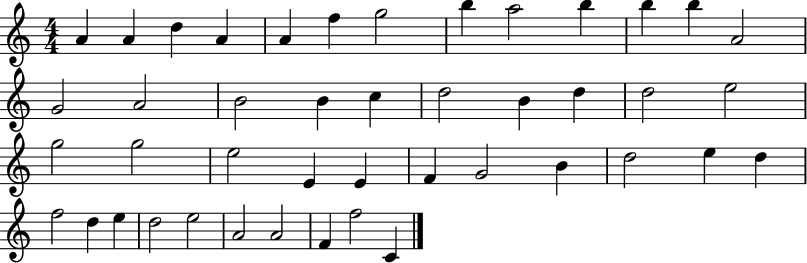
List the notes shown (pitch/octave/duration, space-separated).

A4/q A4/q D5/q A4/q A4/q F5/q G5/h B5/q A5/h B5/q B5/q B5/q A4/h G4/h A4/h B4/h B4/q C5/q D5/h B4/q D5/q D5/h E5/h G5/h G5/h E5/h E4/q E4/q F4/q G4/h B4/q D5/h E5/q D5/q F5/h D5/q E5/q D5/h E5/h A4/h A4/h F4/q F5/h C4/q